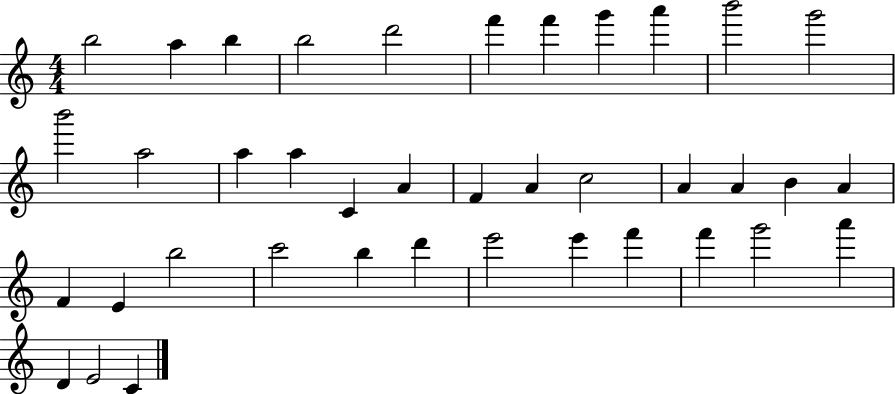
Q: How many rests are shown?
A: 0